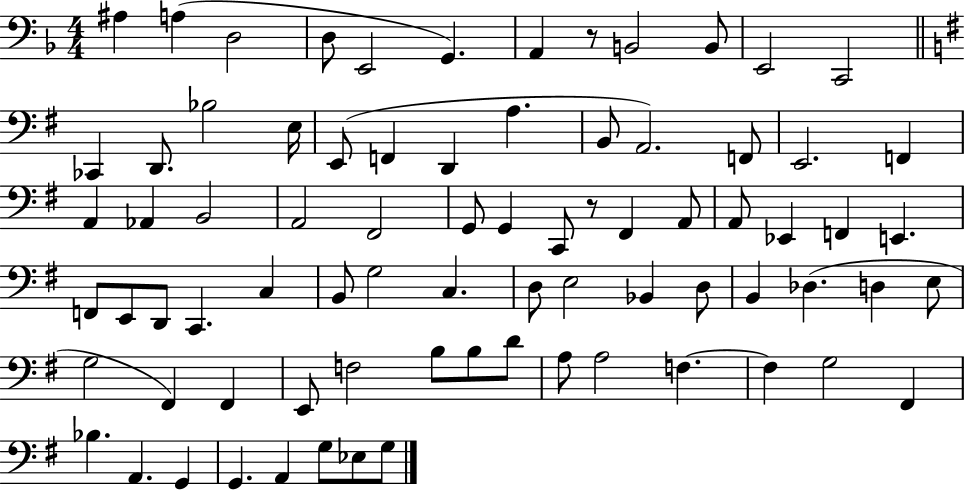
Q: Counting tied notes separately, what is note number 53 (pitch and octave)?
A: D3